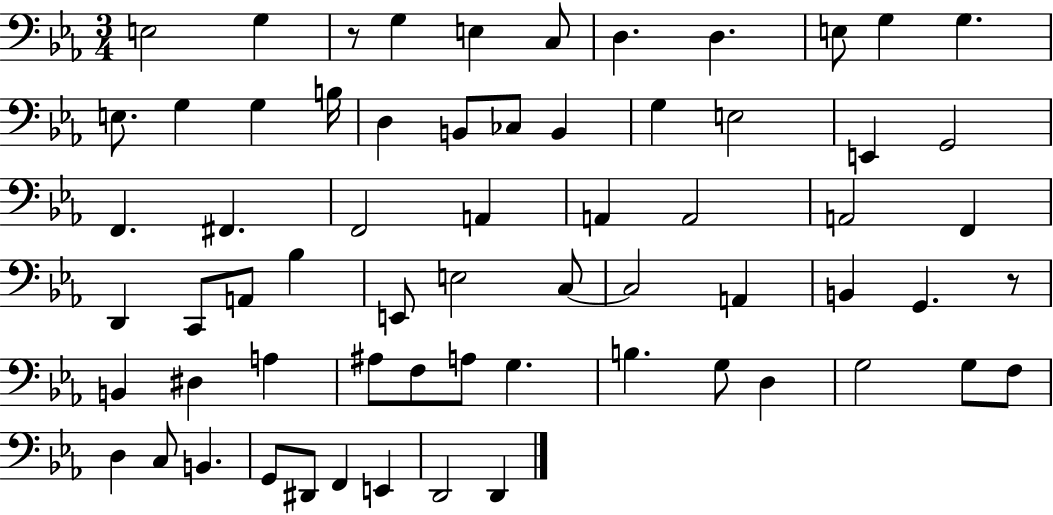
{
  \clef bass
  \numericTimeSignature
  \time 3/4
  \key ees \major
  e2 g4 | r8 g4 e4 c8 | d4. d4. | e8 g4 g4. | \break e8. g4 g4 b16 | d4 b,8 ces8 b,4 | g4 e2 | e,4 g,2 | \break f,4. fis,4. | f,2 a,4 | a,4 a,2 | a,2 f,4 | \break d,4 c,8 a,8 bes4 | e,8 e2 c8~ | c2 a,4 | b,4 g,4. r8 | \break b,4 dis4 a4 | ais8 f8 a8 g4. | b4. g8 d4 | g2 g8 f8 | \break d4 c8 b,4. | g,8 dis,8 f,4 e,4 | d,2 d,4 | \bar "|."
}